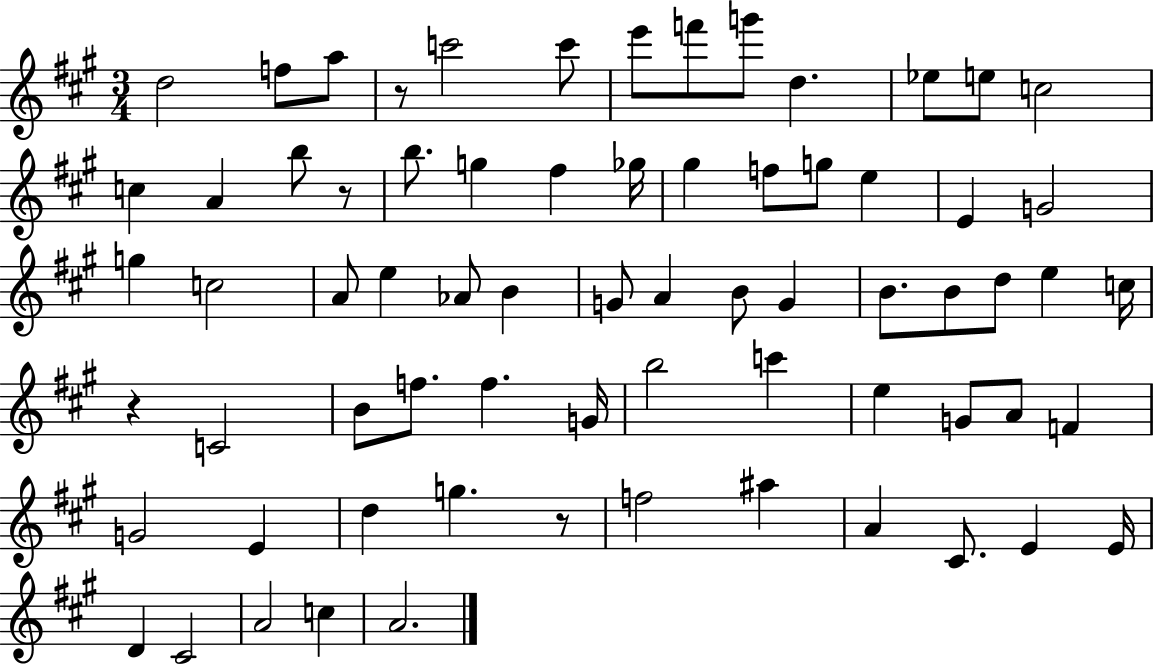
D5/h F5/e A5/e R/e C6/h C6/e E6/e F6/e G6/e D5/q. Eb5/e E5/e C5/h C5/q A4/q B5/e R/e B5/e. G5/q F#5/q Gb5/s G#5/q F5/e G5/e E5/q E4/q G4/h G5/q C5/h A4/e E5/q Ab4/e B4/q G4/e A4/q B4/e G4/q B4/e. B4/e D5/e E5/q C5/s R/q C4/h B4/e F5/e. F5/q. G4/s B5/h C6/q E5/q G4/e A4/e F4/q G4/h E4/q D5/q G5/q. R/e F5/h A#5/q A4/q C#4/e. E4/q E4/s D4/q C#4/h A4/h C5/q A4/h.